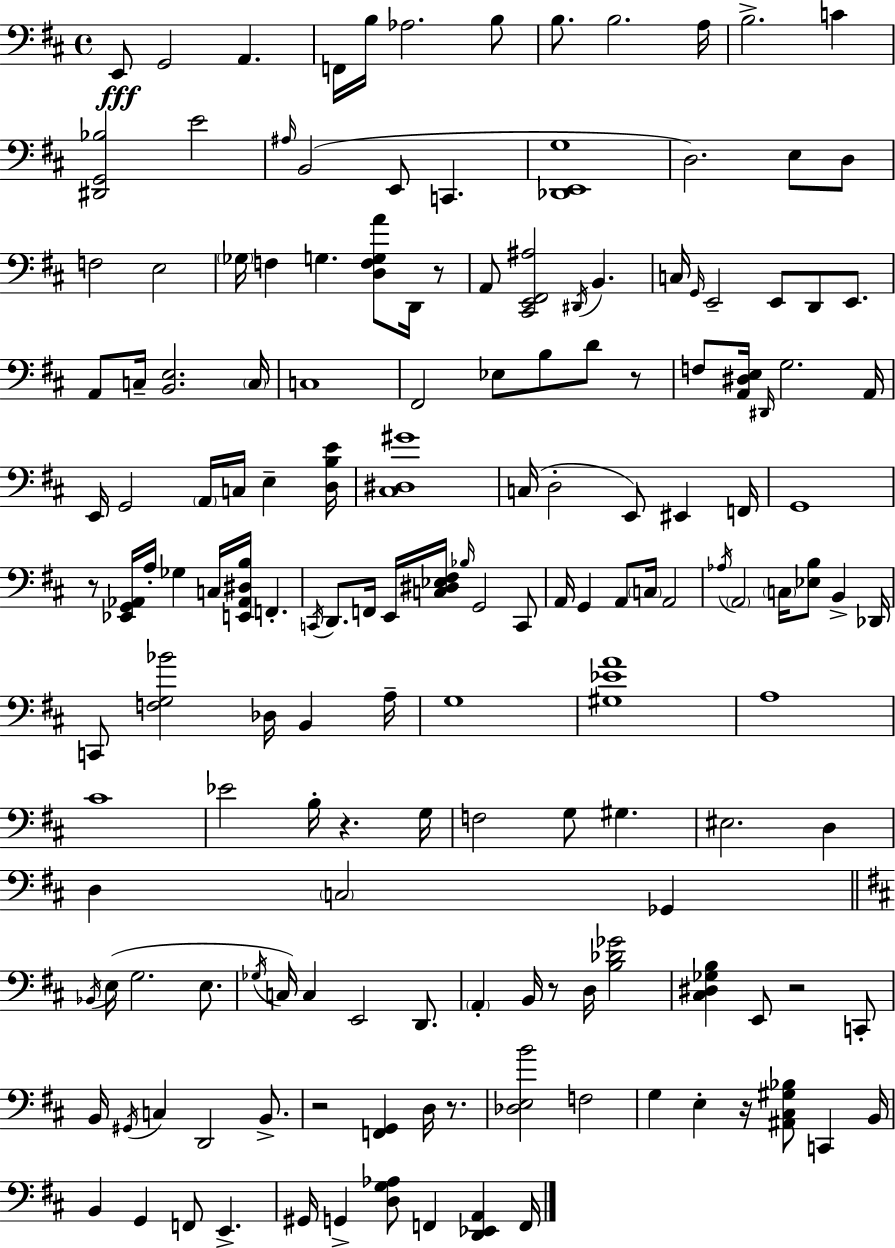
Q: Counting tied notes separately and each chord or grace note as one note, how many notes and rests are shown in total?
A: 160